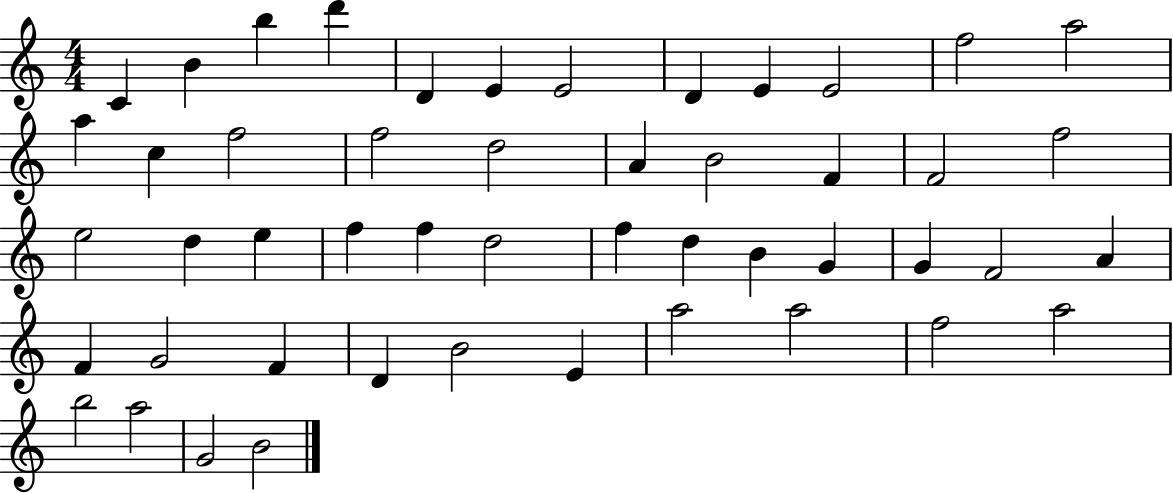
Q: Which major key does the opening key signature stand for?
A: C major